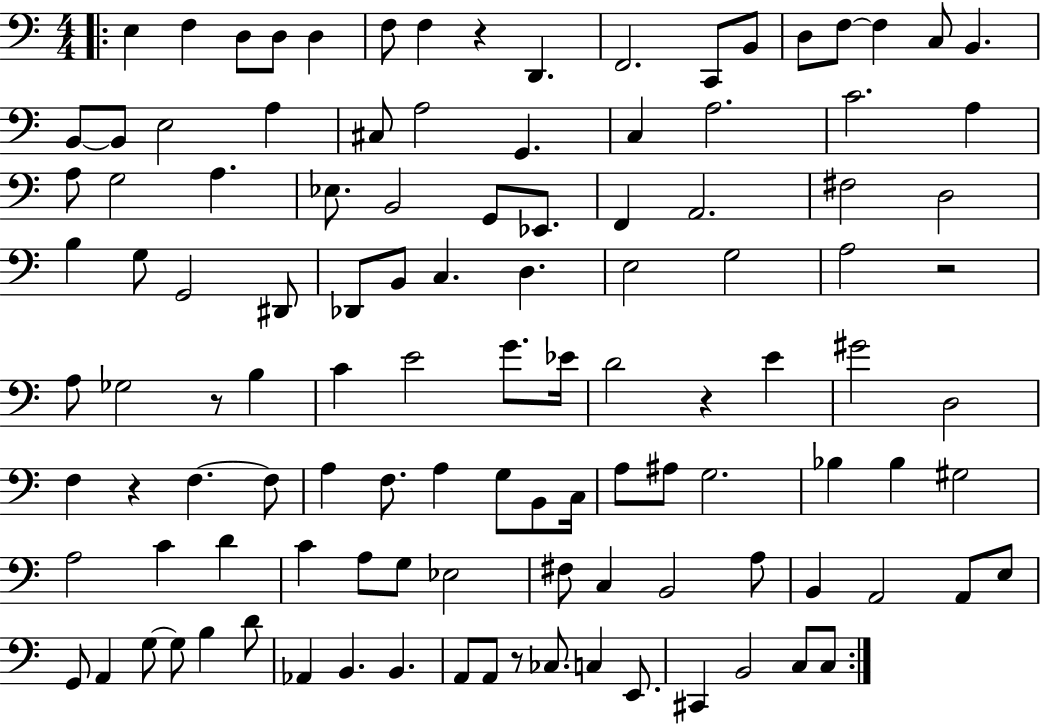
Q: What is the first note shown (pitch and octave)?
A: E3